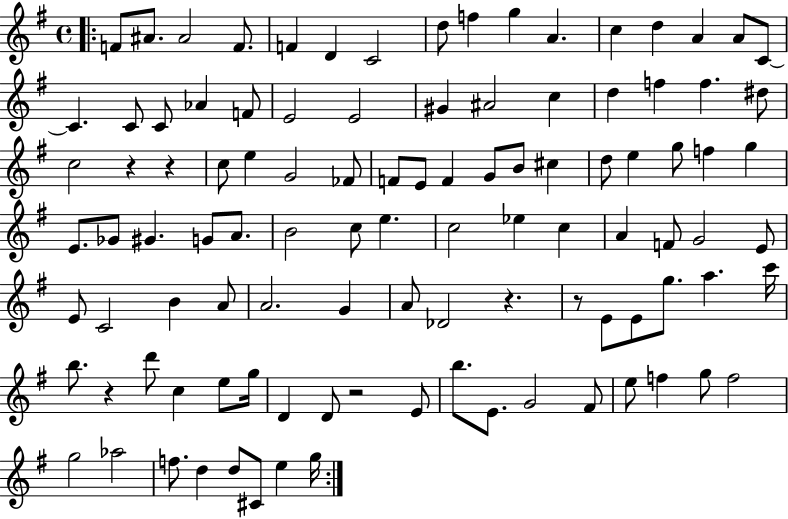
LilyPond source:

{
  \clef treble
  \time 4/4
  \defaultTimeSignature
  \key g \major
  \repeat volta 2 { \bar ".|:" f'8 ais'8. ais'2 f'8. | f'4 d'4 c'2 | d''8 f''4 g''4 a'4. | c''4 d''4 a'4 a'8 c'8~ | \break c'4. c'8 c'8 aes'4 f'8 | e'2 e'2 | gis'4 ais'2 c''4 | d''4 f''4 f''4. dis''8 | \break c''2 r4 r4 | c''8 e''4 g'2 fes'8 | f'8 e'8 f'4 g'8 b'8 cis''4 | d''8 e''4 g''8 f''4 g''4 | \break e'8. ges'8 gis'4. g'8 a'8. | b'2 c''8 e''4. | c''2 ees''4 c''4 | a'4 f'8 g'2 e'8 | \break e'8 c'2 b'4 a'8 | a'2. g'4 | a'8 des'2 r4. | r8 e'8 e'8 g''8. a''4. c'''16 | \break b''8. r4 d'''8 c''4 e''8 g''16 | d'4 d'8 r2 e'8 | b''8. e'8. g'2 fis'8 | e''8 f''4 g''8 f''2 | \break g''2 aes''2 | f''8. d''4 d''8 cis'8 e''4 g''16 | }
}